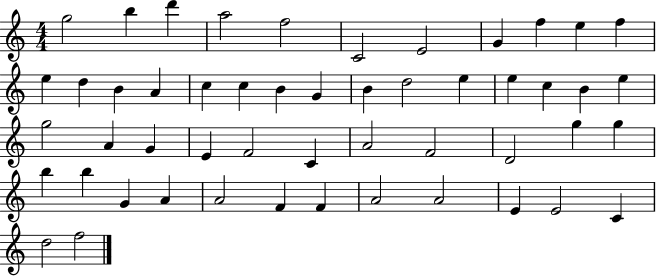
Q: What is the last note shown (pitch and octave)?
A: F5